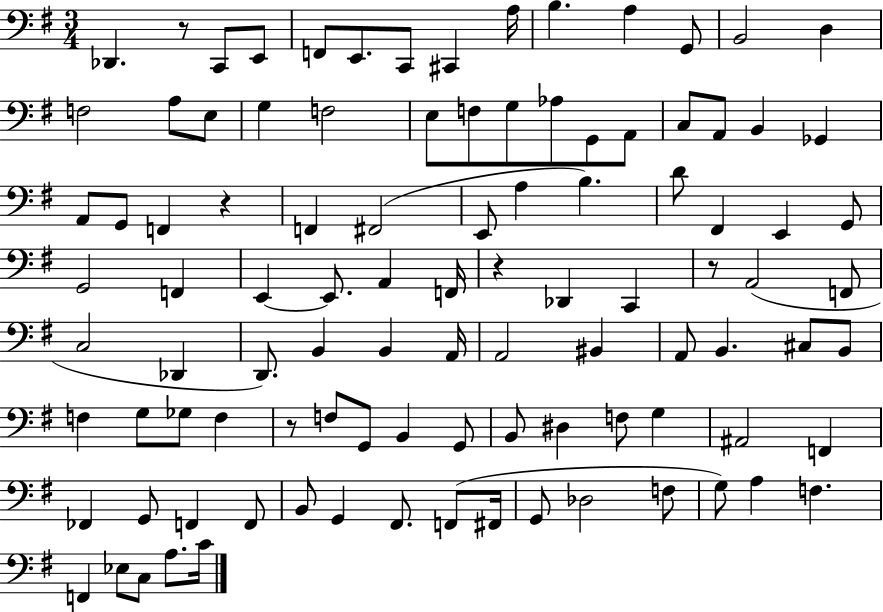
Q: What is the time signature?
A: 3/4